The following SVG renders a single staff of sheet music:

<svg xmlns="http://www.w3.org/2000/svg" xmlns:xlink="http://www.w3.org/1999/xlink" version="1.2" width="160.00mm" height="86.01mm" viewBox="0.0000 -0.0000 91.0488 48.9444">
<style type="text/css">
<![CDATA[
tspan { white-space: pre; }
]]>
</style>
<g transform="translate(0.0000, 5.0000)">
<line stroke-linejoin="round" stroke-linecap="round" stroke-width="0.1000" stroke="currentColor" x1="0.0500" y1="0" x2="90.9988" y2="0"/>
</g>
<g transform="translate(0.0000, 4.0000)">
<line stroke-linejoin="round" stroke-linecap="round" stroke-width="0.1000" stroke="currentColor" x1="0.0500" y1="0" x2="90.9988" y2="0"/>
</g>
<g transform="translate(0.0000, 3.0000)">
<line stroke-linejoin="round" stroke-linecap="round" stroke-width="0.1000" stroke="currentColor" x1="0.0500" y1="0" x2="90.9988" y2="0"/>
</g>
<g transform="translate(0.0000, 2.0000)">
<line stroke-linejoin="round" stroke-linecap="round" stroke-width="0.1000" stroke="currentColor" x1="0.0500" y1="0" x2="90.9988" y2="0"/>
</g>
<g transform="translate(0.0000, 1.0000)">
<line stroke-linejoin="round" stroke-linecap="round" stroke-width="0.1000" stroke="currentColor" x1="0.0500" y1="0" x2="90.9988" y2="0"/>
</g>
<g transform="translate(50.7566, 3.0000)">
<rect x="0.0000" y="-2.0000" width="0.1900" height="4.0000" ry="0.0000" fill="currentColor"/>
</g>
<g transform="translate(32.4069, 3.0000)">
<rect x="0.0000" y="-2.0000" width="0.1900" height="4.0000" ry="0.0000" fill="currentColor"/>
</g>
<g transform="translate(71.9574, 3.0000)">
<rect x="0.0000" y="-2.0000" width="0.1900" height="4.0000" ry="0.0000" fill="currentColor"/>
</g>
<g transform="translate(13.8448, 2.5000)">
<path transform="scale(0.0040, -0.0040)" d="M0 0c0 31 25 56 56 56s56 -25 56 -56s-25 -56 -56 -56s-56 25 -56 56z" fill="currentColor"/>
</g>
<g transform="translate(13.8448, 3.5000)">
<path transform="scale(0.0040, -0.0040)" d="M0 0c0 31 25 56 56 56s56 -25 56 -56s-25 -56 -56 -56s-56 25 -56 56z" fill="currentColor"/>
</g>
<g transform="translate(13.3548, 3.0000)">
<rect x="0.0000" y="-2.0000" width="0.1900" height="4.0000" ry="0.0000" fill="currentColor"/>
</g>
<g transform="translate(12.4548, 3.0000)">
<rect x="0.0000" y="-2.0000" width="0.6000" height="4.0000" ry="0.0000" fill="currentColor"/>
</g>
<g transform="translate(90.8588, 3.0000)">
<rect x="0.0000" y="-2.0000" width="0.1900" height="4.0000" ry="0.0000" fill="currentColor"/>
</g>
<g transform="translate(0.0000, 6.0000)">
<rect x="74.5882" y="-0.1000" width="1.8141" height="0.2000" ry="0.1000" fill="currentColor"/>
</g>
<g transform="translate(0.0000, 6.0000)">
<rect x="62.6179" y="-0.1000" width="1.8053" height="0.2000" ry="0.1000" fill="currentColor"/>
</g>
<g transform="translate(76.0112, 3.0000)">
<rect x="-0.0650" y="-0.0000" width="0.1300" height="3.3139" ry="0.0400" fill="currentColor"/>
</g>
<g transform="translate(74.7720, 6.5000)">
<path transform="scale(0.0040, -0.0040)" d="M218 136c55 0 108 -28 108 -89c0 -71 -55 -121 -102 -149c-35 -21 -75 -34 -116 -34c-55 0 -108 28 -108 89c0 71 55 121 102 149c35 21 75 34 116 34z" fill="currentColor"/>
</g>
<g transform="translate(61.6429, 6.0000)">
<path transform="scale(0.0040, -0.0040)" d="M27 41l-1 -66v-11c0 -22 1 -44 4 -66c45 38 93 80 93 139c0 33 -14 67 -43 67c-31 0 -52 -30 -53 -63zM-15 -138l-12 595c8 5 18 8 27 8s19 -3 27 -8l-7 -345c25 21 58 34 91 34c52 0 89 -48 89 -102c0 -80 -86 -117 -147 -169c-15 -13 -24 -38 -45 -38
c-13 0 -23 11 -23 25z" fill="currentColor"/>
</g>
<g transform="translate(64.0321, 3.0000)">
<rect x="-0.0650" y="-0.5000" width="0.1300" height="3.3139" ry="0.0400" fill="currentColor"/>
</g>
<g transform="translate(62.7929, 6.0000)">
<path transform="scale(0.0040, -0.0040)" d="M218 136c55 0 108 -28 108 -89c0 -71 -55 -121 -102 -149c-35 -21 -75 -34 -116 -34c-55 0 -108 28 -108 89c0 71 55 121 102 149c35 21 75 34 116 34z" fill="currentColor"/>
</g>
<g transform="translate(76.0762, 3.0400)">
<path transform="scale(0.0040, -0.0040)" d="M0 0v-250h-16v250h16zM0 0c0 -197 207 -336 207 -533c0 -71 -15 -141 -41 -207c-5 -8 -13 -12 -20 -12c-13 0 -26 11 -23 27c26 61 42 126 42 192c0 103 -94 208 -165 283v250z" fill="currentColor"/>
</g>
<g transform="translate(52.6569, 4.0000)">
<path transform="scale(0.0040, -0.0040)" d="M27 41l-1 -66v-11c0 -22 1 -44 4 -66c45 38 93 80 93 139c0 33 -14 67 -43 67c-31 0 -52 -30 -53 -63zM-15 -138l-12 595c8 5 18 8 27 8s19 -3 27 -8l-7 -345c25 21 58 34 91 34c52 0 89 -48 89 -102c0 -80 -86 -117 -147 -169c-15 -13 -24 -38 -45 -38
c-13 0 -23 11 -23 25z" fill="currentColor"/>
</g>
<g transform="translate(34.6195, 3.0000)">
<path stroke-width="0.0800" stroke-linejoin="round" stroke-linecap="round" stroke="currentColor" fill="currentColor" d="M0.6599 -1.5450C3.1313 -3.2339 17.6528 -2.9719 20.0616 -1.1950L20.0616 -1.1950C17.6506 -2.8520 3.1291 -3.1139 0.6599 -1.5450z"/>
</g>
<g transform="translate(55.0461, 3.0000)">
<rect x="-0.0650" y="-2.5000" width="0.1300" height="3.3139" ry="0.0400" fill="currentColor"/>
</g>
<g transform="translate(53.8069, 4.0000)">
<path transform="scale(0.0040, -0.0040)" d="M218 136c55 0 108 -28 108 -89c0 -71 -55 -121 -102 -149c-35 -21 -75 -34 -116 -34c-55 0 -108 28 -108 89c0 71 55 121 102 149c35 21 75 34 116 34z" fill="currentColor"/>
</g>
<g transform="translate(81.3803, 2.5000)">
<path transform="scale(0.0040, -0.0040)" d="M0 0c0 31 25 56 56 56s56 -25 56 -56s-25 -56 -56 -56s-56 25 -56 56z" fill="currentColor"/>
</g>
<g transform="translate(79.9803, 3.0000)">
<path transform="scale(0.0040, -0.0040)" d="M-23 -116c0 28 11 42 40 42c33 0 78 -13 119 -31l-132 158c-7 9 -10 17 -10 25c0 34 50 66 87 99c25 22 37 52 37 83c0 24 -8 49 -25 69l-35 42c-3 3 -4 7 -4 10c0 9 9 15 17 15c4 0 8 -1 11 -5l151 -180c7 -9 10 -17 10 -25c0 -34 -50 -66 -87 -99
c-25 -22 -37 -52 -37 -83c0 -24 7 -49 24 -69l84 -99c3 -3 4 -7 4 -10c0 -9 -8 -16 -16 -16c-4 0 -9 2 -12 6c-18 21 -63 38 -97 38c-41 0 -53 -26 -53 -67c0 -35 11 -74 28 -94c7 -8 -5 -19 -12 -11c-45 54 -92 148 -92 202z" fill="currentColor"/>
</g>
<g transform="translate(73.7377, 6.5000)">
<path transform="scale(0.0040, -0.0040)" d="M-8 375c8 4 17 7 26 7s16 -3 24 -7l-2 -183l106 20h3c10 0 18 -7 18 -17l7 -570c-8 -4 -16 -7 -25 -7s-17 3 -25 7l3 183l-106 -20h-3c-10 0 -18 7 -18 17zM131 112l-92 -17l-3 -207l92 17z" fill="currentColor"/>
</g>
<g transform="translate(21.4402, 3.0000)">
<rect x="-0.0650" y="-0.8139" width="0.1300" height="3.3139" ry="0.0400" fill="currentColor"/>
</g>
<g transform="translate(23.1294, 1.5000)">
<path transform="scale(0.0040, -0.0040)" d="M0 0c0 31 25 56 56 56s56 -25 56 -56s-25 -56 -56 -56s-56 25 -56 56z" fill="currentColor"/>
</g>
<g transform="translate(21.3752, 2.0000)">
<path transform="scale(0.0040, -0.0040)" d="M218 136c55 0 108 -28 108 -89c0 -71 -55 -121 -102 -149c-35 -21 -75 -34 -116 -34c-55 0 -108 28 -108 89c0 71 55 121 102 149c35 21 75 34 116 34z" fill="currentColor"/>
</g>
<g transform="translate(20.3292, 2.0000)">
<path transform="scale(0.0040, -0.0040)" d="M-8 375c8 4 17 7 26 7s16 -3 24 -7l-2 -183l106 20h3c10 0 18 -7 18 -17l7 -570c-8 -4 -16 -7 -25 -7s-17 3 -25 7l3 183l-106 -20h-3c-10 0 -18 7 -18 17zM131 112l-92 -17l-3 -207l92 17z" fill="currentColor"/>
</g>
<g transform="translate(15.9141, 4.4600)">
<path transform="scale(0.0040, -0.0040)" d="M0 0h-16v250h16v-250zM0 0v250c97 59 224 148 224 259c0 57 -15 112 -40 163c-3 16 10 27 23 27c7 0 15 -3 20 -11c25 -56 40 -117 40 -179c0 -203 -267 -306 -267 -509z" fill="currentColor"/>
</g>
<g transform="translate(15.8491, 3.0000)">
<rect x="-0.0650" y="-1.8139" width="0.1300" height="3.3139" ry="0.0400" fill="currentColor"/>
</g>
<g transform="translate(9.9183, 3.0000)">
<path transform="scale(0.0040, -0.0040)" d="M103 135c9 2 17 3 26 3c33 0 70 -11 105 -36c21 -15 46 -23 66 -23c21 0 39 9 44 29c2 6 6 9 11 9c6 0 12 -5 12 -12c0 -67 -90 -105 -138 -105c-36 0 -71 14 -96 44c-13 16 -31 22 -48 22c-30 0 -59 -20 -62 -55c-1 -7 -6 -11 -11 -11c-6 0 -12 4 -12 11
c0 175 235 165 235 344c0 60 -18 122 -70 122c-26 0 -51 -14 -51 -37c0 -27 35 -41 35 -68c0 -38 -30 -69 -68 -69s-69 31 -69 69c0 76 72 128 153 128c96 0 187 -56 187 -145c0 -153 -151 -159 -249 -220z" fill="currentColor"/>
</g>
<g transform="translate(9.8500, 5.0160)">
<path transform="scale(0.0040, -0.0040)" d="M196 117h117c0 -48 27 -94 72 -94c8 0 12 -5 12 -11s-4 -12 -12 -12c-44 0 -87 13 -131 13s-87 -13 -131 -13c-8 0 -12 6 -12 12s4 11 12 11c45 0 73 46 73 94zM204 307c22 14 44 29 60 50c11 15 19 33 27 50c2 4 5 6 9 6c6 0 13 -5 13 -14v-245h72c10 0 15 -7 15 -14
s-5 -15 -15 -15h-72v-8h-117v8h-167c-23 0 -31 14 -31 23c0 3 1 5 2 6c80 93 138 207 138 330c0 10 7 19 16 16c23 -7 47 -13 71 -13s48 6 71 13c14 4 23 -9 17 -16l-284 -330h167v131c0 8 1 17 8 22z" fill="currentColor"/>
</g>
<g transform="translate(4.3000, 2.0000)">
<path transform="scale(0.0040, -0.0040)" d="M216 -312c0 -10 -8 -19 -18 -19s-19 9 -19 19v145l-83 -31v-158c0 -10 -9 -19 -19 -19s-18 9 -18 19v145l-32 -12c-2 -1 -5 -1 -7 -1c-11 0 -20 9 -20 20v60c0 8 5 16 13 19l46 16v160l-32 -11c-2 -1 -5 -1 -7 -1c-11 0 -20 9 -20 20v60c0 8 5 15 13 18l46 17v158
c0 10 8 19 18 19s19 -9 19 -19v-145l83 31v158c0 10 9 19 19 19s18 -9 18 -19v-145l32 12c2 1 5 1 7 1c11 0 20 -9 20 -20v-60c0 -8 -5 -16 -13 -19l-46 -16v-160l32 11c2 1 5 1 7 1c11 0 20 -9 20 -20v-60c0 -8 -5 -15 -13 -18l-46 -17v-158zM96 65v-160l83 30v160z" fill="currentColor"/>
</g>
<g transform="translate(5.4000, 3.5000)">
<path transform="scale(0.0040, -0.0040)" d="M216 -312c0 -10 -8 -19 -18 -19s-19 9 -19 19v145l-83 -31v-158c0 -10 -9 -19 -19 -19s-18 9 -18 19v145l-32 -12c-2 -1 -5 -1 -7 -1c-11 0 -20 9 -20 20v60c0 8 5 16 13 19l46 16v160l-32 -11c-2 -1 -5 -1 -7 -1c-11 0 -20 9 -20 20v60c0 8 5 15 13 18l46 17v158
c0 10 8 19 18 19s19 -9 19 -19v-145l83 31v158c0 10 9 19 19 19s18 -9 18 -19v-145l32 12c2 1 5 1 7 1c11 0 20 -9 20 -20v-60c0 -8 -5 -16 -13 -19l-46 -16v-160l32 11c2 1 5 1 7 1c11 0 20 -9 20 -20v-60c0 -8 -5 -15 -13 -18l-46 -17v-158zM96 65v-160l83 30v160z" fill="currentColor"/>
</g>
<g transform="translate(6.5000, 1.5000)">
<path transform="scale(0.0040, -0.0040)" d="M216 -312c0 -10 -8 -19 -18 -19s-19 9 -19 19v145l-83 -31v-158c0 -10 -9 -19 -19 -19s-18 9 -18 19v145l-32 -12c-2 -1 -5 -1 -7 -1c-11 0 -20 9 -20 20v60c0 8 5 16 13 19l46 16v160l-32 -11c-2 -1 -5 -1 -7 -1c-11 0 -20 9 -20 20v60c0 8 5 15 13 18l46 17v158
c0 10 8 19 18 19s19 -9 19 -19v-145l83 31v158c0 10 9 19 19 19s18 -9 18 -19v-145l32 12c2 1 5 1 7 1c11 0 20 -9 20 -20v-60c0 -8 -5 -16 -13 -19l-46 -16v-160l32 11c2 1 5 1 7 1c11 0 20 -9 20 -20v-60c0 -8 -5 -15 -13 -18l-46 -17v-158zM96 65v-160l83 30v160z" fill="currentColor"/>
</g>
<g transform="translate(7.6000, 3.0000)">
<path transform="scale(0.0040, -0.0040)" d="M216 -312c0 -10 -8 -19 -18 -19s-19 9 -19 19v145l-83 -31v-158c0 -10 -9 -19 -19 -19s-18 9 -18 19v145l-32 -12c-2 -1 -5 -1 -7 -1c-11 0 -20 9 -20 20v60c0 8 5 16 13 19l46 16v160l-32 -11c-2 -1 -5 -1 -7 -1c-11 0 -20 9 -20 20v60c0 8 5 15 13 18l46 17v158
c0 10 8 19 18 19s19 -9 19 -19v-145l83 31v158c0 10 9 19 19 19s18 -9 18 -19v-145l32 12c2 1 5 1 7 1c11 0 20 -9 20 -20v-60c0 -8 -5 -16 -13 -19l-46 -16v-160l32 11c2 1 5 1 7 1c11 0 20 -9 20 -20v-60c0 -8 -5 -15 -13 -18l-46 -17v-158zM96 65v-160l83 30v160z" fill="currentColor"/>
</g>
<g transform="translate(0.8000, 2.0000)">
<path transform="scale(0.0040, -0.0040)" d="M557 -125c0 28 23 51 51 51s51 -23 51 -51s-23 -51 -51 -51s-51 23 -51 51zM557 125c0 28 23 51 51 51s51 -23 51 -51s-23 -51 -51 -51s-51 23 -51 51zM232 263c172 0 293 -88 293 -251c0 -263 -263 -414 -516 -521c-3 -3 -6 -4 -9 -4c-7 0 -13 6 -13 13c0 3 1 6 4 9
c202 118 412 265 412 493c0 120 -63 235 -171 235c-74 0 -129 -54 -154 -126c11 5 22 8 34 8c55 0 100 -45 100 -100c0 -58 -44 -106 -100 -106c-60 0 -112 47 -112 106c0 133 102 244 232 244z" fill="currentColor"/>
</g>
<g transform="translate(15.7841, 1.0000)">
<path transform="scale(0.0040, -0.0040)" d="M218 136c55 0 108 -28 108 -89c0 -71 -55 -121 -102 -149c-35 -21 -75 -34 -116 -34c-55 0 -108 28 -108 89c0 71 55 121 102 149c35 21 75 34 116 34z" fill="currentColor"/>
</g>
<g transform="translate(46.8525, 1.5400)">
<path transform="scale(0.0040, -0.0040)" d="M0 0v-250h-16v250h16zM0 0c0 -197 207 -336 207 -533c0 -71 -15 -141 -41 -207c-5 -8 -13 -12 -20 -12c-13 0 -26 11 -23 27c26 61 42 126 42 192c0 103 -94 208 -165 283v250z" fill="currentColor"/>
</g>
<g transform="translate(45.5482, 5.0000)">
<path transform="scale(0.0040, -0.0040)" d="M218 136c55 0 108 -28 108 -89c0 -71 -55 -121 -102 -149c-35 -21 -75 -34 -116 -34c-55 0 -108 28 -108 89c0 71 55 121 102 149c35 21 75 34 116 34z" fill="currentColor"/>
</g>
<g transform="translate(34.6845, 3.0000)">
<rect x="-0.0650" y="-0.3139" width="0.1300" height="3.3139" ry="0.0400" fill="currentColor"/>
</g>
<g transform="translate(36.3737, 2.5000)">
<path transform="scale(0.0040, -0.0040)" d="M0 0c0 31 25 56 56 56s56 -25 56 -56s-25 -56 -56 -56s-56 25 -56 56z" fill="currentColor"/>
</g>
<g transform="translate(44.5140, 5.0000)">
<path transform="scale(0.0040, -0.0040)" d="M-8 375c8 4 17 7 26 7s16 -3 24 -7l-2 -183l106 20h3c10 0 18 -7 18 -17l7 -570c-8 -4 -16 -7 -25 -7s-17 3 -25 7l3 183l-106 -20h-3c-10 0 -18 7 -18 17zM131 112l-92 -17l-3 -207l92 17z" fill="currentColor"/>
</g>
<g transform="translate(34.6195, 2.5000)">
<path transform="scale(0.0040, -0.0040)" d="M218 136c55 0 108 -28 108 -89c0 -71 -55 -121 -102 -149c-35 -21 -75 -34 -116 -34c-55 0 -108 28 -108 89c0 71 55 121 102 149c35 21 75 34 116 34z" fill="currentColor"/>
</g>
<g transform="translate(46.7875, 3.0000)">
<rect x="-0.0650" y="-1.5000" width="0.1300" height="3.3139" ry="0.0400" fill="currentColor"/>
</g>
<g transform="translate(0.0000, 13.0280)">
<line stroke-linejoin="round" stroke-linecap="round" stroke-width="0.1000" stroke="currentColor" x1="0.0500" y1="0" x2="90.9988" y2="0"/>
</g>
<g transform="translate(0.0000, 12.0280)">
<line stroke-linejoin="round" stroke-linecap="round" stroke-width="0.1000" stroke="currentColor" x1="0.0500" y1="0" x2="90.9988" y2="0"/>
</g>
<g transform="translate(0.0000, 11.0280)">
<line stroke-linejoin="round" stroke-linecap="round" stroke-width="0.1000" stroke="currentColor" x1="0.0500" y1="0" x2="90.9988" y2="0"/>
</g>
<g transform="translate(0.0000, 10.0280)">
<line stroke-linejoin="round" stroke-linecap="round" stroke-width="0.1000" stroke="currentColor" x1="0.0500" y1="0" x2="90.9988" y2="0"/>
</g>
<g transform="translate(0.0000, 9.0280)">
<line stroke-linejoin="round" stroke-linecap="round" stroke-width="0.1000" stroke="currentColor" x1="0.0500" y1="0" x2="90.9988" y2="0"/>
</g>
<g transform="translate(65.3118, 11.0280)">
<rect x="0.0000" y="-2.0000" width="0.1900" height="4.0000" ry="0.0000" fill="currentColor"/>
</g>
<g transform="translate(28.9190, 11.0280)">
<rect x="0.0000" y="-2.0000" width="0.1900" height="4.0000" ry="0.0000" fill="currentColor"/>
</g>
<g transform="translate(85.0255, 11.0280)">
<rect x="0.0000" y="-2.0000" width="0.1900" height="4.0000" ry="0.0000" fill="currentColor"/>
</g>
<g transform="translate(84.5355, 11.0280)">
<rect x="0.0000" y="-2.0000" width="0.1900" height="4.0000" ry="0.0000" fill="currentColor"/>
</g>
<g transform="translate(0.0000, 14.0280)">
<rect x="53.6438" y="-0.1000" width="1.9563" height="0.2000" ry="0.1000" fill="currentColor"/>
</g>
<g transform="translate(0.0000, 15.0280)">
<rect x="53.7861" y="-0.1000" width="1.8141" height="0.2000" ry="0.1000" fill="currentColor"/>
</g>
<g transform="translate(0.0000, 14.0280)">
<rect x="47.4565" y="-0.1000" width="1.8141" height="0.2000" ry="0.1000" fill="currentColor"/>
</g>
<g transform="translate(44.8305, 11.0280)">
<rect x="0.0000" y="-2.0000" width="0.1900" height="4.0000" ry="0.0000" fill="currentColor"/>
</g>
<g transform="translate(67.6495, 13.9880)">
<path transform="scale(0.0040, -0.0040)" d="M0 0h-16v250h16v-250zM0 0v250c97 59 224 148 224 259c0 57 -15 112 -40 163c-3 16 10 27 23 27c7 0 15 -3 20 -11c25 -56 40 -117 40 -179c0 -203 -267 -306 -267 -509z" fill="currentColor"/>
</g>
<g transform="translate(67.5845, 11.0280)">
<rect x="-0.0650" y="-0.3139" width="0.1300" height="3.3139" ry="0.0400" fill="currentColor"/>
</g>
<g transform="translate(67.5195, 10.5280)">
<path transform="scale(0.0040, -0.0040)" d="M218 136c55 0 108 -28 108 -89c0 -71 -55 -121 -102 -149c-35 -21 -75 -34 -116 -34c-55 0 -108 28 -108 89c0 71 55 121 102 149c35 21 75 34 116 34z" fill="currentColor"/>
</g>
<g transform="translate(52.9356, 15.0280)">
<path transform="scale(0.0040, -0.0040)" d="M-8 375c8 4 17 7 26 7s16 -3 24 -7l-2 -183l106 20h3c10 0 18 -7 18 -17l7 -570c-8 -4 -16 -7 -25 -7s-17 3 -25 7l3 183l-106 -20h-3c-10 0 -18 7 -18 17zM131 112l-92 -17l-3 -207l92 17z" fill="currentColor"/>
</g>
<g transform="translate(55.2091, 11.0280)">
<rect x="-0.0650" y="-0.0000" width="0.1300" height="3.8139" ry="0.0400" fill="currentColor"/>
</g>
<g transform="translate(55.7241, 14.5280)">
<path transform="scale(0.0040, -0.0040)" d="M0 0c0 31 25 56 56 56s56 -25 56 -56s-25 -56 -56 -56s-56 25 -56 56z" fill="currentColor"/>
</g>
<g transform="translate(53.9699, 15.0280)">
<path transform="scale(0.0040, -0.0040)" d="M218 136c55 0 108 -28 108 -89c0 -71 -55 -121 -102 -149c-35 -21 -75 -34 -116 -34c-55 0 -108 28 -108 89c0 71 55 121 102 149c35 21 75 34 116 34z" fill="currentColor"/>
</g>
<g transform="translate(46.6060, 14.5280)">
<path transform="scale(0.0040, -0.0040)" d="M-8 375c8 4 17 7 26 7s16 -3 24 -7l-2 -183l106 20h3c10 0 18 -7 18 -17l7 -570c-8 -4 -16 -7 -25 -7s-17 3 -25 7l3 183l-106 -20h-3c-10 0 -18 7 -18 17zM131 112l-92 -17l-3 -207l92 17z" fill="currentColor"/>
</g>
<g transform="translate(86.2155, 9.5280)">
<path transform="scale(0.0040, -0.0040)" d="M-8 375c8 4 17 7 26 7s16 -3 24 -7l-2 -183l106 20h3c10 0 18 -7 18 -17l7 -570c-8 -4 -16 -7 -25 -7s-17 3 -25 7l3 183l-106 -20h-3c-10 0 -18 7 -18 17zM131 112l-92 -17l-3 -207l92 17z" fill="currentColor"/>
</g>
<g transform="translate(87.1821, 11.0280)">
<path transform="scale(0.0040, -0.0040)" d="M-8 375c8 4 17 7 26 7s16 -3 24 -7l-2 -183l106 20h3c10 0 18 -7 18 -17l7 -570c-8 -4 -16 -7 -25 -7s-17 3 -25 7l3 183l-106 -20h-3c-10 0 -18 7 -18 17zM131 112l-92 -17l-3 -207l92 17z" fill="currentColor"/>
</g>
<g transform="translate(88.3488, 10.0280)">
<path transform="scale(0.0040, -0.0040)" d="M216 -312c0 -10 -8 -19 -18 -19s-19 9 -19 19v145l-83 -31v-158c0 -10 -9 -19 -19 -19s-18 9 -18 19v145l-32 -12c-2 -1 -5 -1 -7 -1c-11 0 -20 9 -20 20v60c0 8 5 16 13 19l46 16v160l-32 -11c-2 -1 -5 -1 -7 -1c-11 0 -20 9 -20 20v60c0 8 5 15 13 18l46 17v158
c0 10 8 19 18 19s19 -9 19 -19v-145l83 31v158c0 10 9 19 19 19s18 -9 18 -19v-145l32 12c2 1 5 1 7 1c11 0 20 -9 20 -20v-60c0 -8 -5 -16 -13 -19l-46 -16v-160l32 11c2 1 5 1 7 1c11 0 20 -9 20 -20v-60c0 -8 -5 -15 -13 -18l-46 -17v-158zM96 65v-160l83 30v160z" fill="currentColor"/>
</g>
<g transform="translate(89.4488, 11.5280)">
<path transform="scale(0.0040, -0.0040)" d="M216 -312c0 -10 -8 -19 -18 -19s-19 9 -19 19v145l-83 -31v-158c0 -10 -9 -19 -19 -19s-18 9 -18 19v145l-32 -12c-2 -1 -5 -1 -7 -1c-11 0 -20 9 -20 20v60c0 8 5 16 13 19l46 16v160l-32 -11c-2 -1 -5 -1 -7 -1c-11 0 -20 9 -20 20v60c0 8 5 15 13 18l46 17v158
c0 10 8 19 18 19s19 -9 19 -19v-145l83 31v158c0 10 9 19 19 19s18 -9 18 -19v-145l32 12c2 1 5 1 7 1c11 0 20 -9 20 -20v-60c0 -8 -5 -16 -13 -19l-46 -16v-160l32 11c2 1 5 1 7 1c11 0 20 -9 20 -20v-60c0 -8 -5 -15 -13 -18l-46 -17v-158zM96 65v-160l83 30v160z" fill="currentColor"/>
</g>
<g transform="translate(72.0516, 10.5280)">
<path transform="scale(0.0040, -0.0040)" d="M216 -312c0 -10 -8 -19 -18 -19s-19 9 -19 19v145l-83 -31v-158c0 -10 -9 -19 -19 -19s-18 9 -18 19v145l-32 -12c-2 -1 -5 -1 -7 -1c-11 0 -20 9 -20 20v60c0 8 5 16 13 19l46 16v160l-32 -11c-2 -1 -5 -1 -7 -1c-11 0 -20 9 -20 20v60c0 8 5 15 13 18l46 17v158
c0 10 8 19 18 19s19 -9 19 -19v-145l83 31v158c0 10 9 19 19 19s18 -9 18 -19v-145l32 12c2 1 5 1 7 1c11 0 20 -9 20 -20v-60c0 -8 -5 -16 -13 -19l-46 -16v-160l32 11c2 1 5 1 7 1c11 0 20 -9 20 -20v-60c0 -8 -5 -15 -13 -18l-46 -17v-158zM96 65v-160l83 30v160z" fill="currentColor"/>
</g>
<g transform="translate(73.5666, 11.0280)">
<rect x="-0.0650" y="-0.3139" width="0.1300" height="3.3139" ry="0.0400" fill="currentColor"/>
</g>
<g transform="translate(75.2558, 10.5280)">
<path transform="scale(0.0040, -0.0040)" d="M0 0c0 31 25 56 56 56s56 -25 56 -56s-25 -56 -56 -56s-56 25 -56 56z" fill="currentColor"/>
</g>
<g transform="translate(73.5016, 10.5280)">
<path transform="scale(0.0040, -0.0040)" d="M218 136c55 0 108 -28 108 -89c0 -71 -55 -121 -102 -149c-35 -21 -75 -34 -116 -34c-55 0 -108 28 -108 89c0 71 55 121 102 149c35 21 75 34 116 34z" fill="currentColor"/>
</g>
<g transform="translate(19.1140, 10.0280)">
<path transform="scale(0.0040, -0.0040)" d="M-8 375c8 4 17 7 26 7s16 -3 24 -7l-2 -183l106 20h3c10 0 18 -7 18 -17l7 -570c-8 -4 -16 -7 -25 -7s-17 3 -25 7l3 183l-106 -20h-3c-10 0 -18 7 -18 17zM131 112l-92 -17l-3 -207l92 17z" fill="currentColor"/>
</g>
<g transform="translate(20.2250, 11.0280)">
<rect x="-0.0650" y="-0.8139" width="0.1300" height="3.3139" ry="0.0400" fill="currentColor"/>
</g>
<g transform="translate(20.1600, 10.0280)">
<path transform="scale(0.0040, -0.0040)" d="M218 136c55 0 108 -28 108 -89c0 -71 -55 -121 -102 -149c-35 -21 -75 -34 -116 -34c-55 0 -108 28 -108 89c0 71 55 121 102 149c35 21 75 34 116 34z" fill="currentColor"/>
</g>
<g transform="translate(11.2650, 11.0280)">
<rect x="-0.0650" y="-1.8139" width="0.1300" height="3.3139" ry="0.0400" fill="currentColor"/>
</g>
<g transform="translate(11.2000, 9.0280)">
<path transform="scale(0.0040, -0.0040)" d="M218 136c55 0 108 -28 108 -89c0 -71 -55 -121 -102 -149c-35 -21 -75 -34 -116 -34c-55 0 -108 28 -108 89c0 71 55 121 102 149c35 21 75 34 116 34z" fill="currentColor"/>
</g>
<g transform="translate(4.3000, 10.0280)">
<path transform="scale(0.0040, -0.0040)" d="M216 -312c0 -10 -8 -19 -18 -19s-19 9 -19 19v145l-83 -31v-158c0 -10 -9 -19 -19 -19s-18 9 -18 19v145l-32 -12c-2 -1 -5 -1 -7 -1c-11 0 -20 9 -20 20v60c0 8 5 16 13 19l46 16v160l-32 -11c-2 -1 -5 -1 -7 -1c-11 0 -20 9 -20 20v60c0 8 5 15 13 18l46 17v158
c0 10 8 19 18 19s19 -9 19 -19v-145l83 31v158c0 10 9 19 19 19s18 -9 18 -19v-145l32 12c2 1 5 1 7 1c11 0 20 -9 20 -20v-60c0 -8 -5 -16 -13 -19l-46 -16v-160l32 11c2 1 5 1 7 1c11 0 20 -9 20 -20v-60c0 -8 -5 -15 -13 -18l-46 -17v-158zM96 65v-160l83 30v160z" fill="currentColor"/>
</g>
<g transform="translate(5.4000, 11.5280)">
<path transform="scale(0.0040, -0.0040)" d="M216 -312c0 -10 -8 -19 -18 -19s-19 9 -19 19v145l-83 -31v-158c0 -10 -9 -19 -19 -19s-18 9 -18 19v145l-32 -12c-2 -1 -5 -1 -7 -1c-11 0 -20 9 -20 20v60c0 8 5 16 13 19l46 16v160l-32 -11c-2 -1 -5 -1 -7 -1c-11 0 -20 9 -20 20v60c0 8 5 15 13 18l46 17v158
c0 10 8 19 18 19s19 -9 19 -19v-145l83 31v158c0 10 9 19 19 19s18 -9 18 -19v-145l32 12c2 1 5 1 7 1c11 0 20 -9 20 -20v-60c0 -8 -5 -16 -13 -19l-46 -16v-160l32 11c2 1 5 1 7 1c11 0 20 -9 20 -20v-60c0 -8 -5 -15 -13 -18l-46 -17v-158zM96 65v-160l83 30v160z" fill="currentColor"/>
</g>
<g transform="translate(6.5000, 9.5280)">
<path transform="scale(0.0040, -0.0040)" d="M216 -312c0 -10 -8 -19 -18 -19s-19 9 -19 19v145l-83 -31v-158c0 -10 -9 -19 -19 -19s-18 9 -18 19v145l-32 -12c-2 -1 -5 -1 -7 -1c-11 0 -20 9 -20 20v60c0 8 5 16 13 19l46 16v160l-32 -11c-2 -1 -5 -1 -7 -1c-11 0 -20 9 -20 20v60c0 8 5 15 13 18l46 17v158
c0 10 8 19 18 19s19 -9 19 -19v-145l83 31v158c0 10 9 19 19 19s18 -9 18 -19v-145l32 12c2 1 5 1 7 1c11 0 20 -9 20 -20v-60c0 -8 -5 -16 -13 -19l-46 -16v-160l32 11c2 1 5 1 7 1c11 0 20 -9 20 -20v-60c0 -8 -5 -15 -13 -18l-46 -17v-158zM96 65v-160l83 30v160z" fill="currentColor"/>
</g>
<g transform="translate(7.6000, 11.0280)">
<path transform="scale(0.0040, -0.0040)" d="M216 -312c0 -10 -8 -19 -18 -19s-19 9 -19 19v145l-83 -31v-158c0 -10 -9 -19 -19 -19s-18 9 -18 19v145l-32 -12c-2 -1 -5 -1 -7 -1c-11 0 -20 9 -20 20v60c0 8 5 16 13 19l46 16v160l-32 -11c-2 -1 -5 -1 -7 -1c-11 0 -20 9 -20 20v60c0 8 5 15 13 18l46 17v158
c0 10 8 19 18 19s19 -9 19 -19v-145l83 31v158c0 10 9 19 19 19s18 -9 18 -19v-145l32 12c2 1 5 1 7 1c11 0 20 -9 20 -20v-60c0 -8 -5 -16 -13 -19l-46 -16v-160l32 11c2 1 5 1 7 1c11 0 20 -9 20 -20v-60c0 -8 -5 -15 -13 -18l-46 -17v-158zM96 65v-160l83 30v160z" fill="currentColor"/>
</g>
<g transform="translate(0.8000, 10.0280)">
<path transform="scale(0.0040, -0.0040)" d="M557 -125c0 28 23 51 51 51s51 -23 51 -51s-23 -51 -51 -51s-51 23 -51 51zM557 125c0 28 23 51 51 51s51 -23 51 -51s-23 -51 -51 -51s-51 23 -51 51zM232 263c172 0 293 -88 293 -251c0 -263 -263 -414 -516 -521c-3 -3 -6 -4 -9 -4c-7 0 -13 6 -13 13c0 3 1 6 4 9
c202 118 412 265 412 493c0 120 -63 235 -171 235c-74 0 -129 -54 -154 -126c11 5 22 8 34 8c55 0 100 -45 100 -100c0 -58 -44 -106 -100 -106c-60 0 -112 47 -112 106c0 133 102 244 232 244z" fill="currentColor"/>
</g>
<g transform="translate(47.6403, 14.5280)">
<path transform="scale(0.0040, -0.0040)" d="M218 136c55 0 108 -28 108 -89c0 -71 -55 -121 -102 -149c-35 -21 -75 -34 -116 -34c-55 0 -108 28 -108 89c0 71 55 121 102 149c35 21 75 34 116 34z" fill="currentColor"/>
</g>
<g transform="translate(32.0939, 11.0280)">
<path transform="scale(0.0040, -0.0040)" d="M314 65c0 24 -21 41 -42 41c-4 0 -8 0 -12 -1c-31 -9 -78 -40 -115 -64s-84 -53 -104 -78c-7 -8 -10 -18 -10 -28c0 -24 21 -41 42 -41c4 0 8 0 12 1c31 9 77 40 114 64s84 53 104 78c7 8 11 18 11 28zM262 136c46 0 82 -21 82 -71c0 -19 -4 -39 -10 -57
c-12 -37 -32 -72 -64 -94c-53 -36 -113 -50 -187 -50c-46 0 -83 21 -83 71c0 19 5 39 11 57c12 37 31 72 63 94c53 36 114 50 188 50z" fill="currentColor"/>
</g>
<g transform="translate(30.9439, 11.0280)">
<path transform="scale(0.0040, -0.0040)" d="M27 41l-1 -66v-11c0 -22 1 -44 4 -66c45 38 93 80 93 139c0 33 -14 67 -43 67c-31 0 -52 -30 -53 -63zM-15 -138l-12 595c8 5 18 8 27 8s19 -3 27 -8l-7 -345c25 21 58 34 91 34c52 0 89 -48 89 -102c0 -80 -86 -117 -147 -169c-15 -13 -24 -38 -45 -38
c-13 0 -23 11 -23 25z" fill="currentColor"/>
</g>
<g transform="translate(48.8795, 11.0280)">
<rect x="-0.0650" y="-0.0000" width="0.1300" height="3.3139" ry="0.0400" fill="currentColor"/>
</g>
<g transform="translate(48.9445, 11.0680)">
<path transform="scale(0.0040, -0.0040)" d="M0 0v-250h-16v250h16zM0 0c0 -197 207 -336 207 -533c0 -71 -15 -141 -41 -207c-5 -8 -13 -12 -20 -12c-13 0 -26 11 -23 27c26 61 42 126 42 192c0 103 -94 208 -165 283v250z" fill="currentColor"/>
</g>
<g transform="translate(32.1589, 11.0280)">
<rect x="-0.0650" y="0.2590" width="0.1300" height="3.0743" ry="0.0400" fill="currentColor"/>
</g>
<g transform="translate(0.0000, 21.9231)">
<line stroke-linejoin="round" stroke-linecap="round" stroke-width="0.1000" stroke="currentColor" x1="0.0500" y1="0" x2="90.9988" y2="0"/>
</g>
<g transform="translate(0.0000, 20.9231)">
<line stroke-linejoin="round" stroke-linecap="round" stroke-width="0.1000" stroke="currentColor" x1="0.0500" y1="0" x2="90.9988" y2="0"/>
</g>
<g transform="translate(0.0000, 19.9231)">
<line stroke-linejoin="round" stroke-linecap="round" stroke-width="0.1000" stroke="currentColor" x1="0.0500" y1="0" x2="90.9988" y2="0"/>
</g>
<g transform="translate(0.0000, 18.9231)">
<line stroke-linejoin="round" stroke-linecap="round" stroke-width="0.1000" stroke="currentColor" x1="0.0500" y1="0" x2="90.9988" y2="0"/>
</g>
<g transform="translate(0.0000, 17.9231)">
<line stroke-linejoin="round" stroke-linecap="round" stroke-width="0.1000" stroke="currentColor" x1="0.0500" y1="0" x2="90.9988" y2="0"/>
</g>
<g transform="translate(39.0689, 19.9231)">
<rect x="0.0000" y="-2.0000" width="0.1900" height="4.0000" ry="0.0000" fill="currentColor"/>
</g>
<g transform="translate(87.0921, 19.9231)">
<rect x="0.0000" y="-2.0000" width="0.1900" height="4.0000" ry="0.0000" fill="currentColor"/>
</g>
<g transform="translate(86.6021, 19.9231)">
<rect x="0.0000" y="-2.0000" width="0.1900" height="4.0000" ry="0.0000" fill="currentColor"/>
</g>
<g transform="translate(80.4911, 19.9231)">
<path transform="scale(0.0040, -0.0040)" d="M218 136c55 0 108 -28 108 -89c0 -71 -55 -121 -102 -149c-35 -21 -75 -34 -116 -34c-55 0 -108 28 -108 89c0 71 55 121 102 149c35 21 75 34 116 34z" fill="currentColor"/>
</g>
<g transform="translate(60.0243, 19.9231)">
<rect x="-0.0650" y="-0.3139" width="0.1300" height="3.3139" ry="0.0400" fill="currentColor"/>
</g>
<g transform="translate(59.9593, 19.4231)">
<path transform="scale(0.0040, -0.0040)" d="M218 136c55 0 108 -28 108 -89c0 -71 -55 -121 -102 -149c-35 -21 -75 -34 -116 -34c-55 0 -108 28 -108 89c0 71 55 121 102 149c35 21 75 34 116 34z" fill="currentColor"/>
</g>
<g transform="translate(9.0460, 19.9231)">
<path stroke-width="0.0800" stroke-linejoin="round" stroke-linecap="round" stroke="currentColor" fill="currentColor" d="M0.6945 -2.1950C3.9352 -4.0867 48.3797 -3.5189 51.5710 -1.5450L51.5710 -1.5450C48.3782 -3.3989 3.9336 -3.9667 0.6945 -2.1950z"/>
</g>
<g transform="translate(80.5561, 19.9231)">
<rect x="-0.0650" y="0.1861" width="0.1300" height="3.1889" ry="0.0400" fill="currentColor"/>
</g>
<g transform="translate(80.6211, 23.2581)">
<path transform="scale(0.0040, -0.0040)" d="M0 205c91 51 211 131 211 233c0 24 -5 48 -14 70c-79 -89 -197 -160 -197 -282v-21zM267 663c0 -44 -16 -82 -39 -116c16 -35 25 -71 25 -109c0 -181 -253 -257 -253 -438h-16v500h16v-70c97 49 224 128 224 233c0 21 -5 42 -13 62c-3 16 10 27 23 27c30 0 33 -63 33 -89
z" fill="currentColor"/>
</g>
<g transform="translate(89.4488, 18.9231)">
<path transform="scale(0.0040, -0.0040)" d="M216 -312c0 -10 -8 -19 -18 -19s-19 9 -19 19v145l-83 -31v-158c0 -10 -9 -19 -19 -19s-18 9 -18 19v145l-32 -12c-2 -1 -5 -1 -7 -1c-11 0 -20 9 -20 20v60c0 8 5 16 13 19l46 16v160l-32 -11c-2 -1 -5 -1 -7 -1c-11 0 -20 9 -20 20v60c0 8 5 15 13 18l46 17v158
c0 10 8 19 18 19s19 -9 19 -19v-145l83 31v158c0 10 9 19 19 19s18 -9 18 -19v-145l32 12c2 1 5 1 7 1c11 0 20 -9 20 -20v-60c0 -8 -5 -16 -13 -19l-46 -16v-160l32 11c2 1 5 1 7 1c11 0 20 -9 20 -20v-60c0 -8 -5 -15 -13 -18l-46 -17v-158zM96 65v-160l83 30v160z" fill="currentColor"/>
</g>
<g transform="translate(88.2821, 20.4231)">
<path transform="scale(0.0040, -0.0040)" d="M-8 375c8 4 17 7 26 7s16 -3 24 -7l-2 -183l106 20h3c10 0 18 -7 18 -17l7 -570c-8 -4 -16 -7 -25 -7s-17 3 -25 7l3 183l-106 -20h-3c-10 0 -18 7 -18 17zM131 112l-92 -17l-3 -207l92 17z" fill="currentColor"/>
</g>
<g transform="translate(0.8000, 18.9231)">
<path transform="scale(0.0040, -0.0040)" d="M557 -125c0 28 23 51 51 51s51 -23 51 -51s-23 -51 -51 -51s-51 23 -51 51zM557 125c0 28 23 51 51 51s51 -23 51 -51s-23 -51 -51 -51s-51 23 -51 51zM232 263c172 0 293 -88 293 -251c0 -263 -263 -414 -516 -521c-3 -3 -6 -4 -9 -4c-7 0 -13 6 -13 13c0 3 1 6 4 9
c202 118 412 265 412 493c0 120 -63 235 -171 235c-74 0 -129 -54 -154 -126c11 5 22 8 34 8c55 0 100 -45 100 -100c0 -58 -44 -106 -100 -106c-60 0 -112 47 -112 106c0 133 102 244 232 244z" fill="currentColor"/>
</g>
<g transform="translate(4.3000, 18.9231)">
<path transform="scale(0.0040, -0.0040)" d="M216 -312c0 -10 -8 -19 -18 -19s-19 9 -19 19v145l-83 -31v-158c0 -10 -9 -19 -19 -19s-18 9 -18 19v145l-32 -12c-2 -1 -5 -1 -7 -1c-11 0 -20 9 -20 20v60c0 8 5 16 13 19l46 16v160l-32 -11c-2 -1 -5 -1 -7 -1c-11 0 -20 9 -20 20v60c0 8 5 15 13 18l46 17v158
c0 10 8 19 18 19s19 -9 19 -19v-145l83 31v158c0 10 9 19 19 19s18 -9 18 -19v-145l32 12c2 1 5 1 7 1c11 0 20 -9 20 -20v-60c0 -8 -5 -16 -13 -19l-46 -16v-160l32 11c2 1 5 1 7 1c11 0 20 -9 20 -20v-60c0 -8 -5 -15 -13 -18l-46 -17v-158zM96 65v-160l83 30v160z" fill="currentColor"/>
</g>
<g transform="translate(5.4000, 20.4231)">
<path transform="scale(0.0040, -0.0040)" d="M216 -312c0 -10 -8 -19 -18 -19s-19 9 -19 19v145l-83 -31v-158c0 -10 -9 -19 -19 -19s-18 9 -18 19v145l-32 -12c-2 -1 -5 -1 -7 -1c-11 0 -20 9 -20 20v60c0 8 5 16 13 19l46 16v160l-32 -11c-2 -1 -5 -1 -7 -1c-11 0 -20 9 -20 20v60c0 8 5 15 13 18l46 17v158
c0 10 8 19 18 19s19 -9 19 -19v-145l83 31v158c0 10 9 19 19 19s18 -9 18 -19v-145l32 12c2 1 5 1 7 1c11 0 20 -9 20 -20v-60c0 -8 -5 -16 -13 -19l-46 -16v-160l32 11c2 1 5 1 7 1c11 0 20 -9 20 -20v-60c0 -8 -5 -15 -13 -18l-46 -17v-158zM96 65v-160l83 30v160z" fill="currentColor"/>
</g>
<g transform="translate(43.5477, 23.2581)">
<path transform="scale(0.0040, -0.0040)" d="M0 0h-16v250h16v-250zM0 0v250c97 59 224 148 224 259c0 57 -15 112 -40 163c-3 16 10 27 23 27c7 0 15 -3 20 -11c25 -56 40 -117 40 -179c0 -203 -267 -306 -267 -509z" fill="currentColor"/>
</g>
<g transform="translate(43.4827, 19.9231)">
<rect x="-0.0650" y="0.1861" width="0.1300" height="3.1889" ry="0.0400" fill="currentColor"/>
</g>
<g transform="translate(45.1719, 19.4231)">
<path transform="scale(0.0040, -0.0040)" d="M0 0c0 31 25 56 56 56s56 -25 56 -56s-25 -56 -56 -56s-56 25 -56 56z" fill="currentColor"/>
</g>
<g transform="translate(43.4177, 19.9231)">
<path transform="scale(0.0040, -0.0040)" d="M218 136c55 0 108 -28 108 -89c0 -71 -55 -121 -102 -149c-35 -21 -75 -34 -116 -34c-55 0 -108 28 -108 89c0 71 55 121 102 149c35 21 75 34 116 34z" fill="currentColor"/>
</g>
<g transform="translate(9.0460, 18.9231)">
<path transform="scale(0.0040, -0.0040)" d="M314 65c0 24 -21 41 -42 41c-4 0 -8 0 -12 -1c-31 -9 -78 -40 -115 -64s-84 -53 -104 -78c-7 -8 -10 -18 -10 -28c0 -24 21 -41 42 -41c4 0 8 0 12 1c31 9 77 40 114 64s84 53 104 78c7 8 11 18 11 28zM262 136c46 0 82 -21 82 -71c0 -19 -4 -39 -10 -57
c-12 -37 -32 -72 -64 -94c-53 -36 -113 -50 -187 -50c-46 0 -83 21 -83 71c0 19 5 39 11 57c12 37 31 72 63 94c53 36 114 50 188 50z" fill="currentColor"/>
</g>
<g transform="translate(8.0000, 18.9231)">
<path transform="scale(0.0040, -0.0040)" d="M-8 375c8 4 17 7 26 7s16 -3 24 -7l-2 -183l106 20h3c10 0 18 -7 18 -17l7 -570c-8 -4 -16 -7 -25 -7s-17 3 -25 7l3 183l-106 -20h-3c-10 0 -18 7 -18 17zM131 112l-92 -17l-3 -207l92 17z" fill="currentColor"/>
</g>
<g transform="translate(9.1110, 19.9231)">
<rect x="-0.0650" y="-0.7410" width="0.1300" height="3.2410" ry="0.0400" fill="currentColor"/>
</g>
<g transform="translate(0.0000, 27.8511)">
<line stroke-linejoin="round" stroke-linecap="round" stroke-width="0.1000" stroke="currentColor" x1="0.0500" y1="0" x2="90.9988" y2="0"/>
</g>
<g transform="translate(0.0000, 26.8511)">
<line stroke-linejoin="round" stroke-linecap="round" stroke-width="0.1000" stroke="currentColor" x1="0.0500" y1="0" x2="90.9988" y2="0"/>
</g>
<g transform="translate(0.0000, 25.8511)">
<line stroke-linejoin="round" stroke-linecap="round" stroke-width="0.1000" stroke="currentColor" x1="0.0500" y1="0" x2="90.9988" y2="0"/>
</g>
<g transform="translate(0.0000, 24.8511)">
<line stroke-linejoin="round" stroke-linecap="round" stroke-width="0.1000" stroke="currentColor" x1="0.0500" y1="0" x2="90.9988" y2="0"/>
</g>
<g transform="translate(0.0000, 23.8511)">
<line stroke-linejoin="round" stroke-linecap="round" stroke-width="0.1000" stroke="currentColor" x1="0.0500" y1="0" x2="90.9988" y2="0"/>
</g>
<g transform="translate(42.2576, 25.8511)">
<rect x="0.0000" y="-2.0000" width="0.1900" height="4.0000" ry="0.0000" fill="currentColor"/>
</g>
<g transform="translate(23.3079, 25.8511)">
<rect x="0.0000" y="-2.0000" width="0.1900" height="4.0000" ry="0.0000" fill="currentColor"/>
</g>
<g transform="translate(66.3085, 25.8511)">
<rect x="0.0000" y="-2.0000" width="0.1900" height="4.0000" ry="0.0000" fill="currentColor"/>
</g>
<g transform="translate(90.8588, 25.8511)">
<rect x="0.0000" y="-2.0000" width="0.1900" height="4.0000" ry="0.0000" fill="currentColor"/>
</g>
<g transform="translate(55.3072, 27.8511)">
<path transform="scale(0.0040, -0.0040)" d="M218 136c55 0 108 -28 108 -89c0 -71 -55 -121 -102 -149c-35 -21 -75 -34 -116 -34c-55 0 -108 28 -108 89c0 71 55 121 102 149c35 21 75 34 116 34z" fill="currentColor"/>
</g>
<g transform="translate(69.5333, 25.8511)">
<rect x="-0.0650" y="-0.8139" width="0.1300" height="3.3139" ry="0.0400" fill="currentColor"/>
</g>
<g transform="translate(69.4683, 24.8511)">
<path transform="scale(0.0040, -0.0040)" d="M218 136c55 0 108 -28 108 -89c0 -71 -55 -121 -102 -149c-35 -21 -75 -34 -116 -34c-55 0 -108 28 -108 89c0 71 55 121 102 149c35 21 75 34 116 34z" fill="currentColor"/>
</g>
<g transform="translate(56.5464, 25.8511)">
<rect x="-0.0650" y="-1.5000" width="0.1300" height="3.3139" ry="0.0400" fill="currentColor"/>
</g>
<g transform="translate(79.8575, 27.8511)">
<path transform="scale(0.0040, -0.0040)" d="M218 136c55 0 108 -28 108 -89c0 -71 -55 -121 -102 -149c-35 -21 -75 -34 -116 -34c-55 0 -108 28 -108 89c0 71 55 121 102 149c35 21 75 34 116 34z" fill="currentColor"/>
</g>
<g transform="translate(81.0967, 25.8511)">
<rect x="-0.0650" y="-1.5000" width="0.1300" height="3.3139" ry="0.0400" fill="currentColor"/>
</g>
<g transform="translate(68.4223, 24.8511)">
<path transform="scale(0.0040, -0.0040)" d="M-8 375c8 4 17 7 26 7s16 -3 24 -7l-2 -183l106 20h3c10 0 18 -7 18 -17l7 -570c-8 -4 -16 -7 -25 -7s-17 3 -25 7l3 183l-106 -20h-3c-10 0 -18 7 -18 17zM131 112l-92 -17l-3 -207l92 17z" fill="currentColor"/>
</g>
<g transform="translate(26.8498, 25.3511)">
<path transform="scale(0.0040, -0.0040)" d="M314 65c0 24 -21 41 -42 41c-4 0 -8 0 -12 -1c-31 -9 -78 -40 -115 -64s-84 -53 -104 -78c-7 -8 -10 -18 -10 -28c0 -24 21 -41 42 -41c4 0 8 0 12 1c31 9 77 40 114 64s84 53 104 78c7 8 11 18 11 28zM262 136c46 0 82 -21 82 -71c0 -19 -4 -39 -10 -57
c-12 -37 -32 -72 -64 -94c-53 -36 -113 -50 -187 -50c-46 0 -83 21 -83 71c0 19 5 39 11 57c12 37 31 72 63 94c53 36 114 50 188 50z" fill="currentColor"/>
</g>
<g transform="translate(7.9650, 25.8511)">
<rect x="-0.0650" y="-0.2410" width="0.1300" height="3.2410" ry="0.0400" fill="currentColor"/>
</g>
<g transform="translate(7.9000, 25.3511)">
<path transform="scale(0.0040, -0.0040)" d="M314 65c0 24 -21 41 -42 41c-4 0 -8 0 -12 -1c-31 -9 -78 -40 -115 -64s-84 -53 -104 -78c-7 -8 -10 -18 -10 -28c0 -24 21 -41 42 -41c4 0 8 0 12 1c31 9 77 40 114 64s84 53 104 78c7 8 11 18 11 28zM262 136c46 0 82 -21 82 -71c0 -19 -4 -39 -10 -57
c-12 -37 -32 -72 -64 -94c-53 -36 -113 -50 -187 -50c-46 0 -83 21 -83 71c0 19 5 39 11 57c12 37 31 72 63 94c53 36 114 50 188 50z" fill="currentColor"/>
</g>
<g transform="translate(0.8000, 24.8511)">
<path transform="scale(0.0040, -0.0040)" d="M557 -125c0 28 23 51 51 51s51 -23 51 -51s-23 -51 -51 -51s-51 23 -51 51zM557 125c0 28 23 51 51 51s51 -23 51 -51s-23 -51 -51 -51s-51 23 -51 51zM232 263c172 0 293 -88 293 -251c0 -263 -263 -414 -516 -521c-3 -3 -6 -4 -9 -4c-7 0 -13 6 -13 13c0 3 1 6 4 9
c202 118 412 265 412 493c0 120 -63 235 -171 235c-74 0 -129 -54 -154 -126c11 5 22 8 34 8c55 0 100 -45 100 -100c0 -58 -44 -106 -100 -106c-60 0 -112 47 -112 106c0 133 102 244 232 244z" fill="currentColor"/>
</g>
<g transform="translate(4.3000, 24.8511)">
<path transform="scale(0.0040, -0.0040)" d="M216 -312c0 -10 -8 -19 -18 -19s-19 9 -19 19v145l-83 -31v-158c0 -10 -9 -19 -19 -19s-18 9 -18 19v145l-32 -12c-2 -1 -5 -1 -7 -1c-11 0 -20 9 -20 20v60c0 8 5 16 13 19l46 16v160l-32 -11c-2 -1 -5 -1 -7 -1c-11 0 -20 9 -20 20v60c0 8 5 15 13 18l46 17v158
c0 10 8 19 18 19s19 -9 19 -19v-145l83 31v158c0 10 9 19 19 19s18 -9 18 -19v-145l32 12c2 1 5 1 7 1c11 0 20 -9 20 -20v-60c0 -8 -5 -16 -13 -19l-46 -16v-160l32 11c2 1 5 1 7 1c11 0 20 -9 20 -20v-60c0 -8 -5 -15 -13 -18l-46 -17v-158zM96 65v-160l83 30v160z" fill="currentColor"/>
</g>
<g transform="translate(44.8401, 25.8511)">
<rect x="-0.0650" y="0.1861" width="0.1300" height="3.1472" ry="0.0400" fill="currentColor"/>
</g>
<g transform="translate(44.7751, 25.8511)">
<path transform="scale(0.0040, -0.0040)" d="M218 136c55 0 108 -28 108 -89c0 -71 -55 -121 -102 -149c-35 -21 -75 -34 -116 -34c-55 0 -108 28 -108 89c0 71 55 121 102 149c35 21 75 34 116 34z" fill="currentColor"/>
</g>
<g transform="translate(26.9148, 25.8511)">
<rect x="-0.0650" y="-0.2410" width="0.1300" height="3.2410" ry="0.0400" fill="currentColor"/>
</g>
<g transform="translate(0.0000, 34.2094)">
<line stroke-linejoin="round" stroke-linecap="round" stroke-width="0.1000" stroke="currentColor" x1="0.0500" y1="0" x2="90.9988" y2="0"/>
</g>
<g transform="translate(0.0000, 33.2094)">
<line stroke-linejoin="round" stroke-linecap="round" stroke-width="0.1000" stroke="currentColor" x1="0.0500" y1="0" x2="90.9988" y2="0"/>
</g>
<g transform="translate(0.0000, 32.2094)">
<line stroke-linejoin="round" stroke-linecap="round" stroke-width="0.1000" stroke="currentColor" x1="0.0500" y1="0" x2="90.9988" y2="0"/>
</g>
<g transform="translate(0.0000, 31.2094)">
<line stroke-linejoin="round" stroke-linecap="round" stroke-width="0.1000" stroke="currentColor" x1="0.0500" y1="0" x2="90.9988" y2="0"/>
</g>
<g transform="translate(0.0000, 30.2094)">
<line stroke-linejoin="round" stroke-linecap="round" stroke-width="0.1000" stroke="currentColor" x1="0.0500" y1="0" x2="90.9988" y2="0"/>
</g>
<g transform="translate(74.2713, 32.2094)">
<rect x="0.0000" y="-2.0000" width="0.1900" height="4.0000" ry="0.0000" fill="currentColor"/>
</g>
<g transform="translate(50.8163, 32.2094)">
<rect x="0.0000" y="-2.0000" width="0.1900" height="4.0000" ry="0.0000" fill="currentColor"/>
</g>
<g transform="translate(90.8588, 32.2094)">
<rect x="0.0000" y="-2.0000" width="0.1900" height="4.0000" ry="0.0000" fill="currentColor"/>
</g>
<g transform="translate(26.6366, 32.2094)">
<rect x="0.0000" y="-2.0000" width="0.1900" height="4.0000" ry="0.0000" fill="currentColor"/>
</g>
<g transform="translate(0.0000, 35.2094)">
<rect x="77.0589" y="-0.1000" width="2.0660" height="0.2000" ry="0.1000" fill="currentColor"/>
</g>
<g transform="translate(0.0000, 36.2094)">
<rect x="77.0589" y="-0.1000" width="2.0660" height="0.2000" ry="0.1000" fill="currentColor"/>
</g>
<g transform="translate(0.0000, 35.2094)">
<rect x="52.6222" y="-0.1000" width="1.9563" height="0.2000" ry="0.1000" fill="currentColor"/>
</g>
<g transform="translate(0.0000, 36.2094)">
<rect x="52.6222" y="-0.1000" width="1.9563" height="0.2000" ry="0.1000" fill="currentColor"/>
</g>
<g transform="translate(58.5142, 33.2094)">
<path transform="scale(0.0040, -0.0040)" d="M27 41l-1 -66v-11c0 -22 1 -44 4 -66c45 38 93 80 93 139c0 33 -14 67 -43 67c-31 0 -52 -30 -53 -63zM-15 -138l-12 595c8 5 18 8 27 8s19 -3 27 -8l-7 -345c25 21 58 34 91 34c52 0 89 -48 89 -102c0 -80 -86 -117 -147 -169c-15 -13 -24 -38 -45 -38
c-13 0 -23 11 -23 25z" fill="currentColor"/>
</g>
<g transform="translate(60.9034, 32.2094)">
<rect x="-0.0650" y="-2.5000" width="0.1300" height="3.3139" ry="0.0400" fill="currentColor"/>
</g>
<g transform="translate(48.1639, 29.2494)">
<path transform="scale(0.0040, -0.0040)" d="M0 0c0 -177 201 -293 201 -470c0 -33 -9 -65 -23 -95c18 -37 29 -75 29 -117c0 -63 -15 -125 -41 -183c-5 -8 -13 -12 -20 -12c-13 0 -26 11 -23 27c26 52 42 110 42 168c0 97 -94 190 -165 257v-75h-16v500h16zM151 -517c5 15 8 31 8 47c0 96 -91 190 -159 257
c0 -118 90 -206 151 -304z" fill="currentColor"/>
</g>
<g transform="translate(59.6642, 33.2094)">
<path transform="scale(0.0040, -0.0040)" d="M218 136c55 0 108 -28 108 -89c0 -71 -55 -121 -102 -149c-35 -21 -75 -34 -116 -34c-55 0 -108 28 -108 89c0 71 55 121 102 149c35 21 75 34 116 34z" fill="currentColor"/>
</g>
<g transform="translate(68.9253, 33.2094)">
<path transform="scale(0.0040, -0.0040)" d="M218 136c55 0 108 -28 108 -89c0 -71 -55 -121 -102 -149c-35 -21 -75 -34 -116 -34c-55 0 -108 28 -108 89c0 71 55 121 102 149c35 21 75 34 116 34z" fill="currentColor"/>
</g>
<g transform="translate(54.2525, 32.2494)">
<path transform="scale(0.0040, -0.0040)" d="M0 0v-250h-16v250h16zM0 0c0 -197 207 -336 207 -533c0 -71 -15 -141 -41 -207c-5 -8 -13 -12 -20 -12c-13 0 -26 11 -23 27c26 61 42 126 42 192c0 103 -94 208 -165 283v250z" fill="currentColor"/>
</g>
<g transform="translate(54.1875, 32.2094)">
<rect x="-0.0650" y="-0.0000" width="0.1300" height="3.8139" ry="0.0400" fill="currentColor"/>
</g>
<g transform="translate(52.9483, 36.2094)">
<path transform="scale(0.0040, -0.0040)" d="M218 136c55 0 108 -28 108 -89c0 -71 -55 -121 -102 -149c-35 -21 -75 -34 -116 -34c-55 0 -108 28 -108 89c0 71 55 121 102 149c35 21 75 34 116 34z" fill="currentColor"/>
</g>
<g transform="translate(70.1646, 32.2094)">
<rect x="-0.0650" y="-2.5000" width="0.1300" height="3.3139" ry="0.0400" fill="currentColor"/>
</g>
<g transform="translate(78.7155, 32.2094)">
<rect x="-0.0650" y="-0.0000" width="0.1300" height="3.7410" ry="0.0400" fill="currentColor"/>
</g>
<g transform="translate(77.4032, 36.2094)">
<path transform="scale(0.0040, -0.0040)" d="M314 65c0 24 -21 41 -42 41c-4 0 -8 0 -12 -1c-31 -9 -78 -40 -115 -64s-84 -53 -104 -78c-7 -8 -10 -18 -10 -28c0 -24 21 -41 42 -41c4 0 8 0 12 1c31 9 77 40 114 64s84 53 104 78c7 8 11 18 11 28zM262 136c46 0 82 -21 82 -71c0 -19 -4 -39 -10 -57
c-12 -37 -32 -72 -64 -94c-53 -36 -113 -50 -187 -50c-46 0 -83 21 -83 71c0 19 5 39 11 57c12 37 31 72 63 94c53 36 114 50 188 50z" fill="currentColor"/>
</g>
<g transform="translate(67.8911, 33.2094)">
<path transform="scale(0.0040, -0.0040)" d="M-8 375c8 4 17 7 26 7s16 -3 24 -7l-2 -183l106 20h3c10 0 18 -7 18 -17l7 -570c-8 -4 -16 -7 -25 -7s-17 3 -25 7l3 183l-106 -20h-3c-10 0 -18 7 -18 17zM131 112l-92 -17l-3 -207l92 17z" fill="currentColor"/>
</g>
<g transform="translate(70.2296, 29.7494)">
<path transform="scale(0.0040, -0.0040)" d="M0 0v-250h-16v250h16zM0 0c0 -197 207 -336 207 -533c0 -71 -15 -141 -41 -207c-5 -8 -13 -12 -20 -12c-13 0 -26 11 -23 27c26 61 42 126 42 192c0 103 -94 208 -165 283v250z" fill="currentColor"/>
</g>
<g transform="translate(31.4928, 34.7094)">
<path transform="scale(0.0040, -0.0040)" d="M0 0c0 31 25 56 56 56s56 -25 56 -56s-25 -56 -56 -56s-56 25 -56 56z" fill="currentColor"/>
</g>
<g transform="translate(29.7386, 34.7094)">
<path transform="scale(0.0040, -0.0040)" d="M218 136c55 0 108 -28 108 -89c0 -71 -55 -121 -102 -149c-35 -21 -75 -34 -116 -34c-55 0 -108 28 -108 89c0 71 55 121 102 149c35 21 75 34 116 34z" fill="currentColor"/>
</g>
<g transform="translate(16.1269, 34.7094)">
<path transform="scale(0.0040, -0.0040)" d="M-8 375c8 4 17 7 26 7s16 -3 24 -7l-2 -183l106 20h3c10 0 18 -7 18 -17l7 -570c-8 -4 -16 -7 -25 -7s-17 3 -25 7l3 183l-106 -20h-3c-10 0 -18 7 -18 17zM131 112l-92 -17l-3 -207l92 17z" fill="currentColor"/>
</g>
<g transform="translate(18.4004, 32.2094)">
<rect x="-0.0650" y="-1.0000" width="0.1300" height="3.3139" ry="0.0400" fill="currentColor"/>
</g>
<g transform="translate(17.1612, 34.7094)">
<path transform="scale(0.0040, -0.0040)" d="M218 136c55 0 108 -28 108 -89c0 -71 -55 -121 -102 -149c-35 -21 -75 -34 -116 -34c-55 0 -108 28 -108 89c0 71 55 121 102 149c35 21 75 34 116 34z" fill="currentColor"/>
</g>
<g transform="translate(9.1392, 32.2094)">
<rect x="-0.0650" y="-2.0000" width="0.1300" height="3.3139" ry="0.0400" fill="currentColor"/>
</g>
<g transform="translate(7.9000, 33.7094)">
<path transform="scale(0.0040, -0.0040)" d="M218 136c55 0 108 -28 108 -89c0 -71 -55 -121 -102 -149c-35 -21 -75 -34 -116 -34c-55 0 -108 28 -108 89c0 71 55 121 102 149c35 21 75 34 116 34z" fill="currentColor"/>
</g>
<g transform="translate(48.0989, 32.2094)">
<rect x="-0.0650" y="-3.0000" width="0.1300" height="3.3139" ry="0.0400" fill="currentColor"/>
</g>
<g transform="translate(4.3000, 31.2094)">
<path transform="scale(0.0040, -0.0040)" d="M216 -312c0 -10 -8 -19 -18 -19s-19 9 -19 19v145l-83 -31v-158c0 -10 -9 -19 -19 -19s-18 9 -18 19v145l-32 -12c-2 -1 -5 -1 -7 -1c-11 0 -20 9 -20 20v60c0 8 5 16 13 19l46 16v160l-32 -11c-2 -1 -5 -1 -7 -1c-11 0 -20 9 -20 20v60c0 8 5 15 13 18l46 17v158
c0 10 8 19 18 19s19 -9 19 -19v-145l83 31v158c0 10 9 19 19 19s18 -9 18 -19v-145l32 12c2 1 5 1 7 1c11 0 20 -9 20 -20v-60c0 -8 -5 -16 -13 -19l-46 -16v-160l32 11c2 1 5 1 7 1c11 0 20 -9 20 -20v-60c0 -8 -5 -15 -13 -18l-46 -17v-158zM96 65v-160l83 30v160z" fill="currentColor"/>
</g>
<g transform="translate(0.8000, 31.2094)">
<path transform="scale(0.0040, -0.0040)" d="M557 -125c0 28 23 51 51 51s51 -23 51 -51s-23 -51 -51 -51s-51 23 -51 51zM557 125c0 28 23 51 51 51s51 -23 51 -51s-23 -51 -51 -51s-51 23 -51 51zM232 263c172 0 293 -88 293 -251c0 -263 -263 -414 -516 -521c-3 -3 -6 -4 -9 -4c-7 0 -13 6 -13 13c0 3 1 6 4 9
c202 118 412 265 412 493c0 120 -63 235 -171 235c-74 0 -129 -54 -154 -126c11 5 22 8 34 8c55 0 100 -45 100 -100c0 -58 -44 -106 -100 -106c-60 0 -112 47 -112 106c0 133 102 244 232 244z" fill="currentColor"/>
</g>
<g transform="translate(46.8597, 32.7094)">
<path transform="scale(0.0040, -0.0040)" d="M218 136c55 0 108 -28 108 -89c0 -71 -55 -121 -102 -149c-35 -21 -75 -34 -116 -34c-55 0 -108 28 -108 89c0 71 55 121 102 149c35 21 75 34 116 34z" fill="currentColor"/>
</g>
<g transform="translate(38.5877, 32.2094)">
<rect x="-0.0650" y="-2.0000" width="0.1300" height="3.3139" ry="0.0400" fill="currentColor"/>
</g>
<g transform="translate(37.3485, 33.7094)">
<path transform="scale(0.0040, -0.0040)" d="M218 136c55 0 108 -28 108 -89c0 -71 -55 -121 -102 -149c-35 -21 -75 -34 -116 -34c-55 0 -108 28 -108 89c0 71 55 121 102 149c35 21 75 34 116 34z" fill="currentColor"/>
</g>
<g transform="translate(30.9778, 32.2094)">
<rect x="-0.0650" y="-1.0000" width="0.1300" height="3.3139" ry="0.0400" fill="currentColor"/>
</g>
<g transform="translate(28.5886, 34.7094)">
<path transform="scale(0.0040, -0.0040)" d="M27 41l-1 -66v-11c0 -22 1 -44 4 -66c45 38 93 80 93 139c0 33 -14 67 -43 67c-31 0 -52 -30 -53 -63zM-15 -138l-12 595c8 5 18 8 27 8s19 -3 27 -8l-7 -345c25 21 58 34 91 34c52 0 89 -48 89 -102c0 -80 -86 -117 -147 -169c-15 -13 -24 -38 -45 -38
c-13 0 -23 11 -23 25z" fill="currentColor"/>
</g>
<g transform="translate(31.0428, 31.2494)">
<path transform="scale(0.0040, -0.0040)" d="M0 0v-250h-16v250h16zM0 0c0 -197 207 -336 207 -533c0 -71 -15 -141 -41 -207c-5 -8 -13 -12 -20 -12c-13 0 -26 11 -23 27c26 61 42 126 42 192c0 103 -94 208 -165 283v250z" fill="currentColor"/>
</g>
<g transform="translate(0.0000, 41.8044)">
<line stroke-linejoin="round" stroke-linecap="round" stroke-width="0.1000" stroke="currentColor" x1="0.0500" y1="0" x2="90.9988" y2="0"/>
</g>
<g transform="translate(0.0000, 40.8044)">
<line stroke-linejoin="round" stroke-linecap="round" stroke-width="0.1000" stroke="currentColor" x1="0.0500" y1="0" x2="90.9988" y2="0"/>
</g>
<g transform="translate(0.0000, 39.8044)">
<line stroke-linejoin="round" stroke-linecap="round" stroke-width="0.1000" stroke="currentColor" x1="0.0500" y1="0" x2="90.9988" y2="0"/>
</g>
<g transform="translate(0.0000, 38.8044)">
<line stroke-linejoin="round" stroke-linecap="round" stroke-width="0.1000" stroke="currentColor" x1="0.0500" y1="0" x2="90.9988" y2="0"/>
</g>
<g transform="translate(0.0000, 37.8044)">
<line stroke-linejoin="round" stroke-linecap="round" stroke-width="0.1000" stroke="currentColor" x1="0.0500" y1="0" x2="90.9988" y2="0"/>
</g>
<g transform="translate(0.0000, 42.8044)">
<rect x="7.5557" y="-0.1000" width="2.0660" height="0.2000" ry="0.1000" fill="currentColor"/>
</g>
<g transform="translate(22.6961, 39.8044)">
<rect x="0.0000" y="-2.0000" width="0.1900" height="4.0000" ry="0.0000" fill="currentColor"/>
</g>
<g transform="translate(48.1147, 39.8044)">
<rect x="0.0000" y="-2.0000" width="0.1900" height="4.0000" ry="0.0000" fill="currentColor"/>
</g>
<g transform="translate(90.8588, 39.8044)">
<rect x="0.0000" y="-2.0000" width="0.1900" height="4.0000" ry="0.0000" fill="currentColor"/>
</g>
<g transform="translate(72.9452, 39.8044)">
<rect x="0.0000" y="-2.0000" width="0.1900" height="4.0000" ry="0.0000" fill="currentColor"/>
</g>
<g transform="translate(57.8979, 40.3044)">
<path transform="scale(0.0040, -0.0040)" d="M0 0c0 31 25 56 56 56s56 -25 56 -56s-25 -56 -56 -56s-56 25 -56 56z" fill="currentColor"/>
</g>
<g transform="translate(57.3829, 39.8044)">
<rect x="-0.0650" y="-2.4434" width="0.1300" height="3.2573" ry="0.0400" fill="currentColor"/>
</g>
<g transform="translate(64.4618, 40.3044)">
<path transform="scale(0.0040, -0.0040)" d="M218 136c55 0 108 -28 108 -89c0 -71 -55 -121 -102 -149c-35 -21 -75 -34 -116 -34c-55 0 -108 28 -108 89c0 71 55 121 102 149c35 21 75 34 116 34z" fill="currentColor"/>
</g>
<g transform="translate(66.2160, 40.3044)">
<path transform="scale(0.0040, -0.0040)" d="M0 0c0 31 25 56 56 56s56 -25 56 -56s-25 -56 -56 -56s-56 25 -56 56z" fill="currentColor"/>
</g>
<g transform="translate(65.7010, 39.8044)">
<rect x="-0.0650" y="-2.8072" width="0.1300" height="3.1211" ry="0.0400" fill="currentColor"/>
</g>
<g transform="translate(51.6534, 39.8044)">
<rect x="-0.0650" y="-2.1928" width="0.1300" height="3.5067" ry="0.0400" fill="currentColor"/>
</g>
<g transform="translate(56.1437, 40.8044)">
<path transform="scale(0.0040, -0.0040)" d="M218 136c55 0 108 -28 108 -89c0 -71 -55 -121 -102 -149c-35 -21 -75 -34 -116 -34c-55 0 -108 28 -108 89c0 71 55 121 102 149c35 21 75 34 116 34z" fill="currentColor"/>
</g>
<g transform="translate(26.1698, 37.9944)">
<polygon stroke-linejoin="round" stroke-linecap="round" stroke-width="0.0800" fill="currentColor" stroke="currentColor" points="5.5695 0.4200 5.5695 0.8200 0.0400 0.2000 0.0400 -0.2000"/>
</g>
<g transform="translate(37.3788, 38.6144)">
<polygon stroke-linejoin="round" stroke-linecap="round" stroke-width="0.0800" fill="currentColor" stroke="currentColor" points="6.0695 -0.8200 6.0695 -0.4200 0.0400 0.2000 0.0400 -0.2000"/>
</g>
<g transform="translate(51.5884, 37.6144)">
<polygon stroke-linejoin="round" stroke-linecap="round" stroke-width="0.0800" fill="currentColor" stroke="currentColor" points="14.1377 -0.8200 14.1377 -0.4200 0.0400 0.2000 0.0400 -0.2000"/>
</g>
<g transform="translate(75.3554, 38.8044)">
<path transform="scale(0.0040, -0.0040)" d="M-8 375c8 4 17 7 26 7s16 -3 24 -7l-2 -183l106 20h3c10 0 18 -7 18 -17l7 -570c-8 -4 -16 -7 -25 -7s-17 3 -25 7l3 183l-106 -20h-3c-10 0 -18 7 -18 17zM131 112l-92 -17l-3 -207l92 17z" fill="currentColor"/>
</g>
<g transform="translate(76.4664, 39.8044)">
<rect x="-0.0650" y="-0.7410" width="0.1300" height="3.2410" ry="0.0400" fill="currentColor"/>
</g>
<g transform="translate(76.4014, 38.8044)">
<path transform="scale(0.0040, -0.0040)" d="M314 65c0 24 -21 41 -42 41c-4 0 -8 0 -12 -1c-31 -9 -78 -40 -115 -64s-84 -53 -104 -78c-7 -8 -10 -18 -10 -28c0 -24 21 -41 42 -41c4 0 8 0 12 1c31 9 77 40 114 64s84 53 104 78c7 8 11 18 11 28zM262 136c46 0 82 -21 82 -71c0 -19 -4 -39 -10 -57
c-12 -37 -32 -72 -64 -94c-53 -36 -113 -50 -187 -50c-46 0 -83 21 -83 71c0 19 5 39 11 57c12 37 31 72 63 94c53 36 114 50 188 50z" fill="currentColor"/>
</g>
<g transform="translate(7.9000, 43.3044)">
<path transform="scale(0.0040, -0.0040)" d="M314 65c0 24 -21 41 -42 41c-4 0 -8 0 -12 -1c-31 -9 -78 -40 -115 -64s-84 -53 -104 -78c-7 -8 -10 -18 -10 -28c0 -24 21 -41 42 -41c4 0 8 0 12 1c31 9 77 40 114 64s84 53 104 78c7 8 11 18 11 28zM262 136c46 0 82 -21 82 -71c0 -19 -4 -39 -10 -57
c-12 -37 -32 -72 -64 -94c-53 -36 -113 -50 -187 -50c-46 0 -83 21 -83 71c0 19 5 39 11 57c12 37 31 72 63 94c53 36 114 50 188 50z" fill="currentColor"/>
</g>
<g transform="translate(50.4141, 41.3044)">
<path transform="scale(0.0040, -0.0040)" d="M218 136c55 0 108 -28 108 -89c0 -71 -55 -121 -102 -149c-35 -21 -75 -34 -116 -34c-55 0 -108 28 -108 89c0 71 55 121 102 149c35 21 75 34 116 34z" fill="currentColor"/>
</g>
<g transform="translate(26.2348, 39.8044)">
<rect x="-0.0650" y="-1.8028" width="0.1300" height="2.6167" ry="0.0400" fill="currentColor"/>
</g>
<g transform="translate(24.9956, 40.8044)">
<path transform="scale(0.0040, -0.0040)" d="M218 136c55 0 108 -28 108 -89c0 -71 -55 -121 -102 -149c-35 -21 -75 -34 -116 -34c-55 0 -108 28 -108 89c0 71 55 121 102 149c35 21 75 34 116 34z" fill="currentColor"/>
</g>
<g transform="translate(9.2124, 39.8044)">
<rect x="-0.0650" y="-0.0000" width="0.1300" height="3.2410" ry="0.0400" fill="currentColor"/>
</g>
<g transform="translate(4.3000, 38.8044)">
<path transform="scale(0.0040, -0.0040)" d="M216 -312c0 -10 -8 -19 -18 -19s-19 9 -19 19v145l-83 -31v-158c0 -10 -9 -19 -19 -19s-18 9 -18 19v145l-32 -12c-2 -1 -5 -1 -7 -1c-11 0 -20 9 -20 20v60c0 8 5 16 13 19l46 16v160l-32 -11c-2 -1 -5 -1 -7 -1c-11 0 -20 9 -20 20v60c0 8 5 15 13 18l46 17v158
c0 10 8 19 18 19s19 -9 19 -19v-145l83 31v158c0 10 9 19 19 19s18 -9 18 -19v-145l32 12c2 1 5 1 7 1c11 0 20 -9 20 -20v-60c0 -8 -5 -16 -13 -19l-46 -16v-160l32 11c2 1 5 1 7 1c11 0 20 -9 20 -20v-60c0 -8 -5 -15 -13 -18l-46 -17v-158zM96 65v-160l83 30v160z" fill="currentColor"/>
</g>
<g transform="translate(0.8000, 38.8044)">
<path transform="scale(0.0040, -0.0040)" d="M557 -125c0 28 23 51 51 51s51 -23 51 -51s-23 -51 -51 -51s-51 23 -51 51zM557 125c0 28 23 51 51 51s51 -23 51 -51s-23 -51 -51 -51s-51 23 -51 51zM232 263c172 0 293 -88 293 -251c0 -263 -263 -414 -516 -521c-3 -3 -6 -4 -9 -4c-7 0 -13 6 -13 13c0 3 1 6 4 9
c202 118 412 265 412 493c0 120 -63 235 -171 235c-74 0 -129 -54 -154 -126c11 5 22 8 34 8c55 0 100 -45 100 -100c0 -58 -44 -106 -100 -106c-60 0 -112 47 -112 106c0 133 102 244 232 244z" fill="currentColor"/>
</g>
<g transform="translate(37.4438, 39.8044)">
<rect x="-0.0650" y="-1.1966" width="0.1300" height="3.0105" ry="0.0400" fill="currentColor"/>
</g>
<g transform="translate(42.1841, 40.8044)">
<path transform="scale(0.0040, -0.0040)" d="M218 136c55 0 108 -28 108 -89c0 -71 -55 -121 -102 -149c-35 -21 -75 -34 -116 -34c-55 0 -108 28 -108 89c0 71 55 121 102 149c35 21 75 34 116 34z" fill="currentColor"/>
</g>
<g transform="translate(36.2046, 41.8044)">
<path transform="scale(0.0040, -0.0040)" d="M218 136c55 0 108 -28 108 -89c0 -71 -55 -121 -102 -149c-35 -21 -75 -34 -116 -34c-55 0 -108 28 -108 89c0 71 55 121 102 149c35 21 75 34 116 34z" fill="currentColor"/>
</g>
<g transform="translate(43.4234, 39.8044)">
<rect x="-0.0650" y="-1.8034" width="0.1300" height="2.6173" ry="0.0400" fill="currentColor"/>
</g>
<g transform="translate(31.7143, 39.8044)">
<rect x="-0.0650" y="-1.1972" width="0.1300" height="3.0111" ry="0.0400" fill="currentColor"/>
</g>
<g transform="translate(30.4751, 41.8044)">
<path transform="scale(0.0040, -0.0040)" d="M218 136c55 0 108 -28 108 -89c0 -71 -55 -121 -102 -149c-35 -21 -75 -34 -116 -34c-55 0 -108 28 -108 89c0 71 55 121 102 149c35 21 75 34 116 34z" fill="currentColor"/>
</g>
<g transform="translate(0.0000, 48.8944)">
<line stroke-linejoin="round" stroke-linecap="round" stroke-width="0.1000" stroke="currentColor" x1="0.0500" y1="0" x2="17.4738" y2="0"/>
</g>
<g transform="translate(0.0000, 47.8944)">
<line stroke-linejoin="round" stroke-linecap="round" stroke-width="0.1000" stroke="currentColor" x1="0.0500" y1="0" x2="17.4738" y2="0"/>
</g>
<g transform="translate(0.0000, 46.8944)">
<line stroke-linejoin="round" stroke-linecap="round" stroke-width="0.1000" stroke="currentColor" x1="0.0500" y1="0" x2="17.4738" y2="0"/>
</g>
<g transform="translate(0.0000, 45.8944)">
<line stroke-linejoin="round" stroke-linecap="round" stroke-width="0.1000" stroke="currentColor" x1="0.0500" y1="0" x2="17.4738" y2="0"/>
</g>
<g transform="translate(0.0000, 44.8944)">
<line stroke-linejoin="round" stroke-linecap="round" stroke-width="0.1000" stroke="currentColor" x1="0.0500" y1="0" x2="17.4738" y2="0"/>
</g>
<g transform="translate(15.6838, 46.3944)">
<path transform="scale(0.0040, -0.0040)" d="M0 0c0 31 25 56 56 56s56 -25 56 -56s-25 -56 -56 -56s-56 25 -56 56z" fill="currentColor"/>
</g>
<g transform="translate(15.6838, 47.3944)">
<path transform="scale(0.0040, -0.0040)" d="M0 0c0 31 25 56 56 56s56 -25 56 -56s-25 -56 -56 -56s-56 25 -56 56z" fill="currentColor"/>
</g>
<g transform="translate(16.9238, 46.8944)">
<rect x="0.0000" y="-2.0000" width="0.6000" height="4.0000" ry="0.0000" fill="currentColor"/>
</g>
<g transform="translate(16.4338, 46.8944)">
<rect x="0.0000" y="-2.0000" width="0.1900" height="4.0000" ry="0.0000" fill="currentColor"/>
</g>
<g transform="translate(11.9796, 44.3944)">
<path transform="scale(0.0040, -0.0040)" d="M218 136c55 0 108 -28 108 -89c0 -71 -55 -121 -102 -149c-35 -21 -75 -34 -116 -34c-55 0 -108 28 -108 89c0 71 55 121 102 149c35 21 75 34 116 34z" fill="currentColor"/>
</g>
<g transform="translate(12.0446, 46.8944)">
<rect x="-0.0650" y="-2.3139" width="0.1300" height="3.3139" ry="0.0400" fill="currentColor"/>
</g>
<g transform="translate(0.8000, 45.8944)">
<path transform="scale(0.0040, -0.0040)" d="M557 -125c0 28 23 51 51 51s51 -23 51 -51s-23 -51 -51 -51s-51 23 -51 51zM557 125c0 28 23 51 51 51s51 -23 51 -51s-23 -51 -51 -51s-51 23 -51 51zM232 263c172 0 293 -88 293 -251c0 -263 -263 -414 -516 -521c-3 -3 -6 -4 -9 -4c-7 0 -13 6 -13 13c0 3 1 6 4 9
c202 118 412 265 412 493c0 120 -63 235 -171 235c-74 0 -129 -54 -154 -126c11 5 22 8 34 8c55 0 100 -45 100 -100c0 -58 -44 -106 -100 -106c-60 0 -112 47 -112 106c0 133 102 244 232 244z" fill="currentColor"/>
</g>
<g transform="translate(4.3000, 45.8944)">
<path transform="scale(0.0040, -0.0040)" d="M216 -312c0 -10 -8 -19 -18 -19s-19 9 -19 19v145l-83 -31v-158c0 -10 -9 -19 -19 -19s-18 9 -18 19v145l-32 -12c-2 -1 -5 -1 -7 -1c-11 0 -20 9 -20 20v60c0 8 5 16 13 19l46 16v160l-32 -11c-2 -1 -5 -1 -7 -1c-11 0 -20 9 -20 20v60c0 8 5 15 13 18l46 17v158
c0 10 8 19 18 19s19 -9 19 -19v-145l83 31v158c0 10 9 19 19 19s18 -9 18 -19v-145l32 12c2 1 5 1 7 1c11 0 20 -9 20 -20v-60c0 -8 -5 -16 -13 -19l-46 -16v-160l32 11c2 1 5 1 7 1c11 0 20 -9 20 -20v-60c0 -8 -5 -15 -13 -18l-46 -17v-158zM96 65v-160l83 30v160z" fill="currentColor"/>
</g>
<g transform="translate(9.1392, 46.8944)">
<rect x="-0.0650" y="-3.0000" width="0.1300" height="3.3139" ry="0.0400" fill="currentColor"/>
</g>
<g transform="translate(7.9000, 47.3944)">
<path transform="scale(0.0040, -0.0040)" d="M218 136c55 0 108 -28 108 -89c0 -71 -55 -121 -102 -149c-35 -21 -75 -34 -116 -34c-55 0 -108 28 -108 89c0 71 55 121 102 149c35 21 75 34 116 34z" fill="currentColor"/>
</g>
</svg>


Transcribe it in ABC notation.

X:1
T:
M:2/4
L:1/8
K:E clef=bass
|: A, =F,3 | (E,3 =G,, | _B,,2) _E,,2 | =D,, z3 |
A,2 =F,2 | _D,4 | =D,, =C,,3 | E, ^E,3 ||
K:Bm clef=bass
(=F,4 | D,3/2 E,2) D,/2 ||
K:G clef=bass
E,4 | E,4 | D,2 G,,2 | =F,2 G,,2 |
A,,2 =F,,2 | _F,,3/2 A,,2 C,/2 | C,, _B,,2 =B,, | C,,4 |
D,,4 | B,, G,, G,, B,, | A,, B,,3/2 C,3/2 | =F,4 |
C,2 B,2 :|